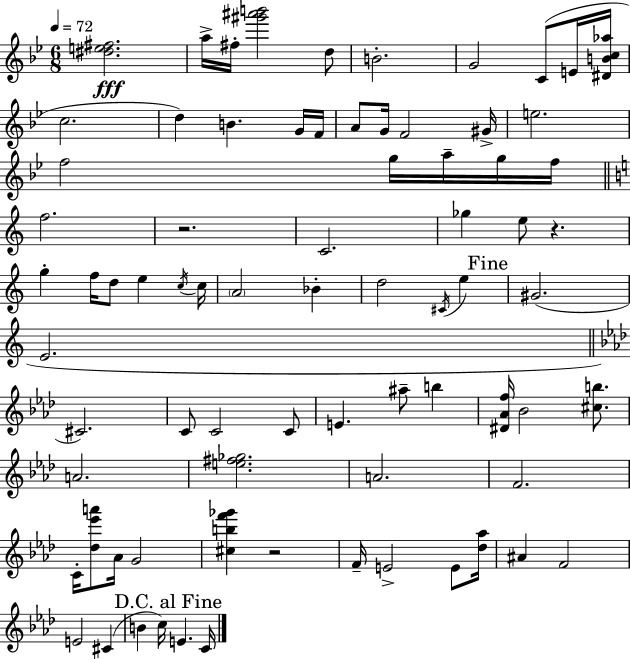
[D#5,E5,F#5]/h. A5/s F#5/s [G#6,A#6,B6]/h D5/e B4/h. G4/h C4/e E4/s [D#4,B4,C5,Ab5]/s C5/h. D5/q B4/q. G4/s F4/s A4/e G4/s F4/h G#4/s E5/h. F5/h G5/s A5/s G5/s F5/s F5/h. R/h. C4/h. Gb5/q E5/e R/q. G5/q F5/s D5/e E5/q {C5/s} C5/s A4/h Bb4/q D5/h {C#4/s} E5/q G#4/h. E4/h. C#4/h. C4/e C4/h C4/e E4/q. A#5/e B5/q [D#4,Ab4,F5]/s Bb4/h [C#5,B5]/e. A4/h. [E5,F#5,Gb5]/h. A4/h. F4/h. C4/s [Db5,Eb6,A6]/e Ab4/s G4/h [C#5,B5,F6,Gb6]/q R/h F4/s E4/h E4/e [Db5,Ab5]/s A#4/q F4/h E4/h C#4/q B4/q C5/s E4/q. C4/s